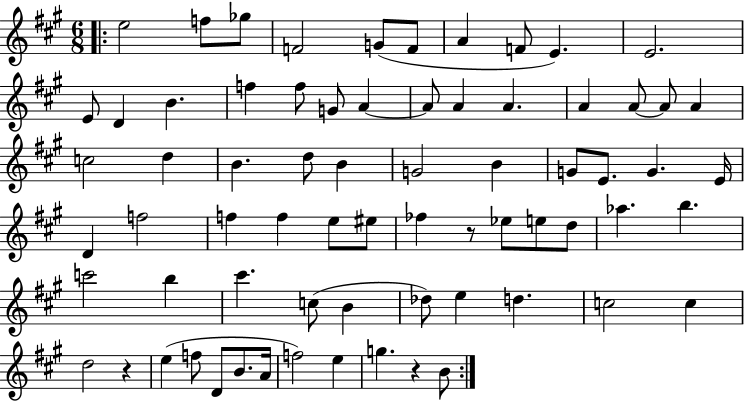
E5/h F5/e Gb5/e F4/h G4/e F4/e A4/q F4/e E4/q. E4/h. E4/e D4/q B4/q. F5/q F5/e G4/e A4/q A4/e A4/q A4/q. A4/q A4/e A4/e A4/q C5/h D5/q B4/q. D5/e B4/q G4/h B4/q G4/e E4/e. G4/q. E4/s D4/q F5/h F5/q F5/q E5/e E#5/e Fb5/q R/e Eb5/e E5/e D5/e Ab5/q. B5/q. C6/h B5/q C#6/q. C5/e B4/q Db5/e E5/q D5/q. C5/h C5/q D5/h R/q E5/q F5/e D4/e B4/e. A4/s F5/h E5/q G5/q. R/q B4/e